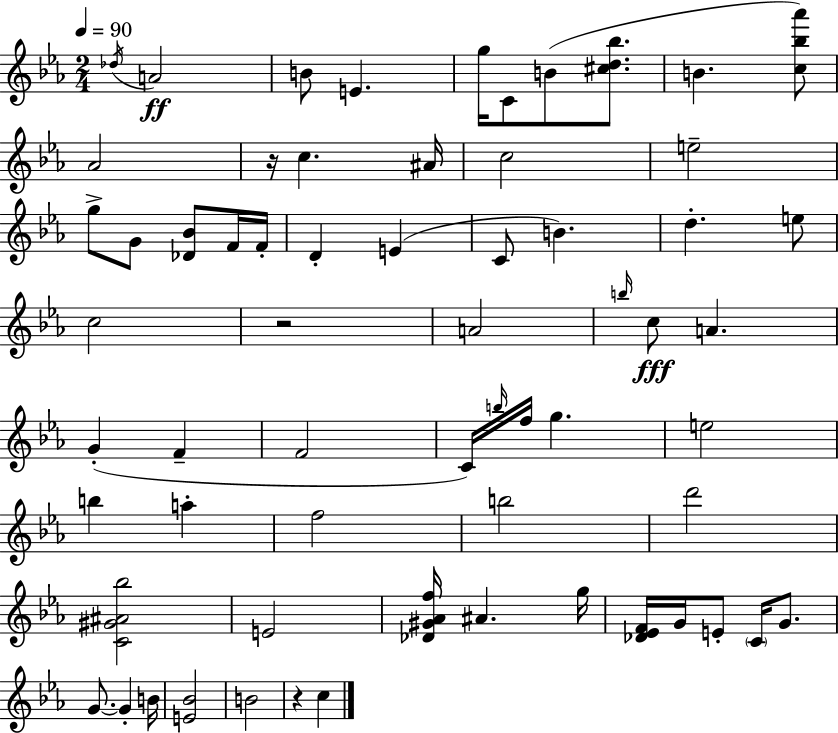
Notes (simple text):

{Db5/s} A4/h B4/e E4/q. G5/s C4/e B4/e [C#5,D5,Bb5]/e. B4/q. [C5,Bb5,Ab6]/e Ab4/h R/s C5/q. A#4/s C5/h E5/h G5/e G4/e [Db4,Bb4]/e F4/s F4/s D4/q E4/q C4/e B4/q. D5/q. E5/e C5/h R/h A4/h {B5/s} C5/e A4/q. G4/q F4/q F4/h C4/s {B5/s} F5/s G5/q. E5/h B5/q A5/q F5/h B5/h D6/h [C4,G#4,A#4,Bb5]/h E4/h [Db4,G#4,Ab4,F5]/s A#4/q. G5/s [Db4,Eb4,F4]/s G4/s E4/e C4/s G4/e. G4/e. G4/q B4/s [E4,Bb4]/h B4/h R/q C5/q